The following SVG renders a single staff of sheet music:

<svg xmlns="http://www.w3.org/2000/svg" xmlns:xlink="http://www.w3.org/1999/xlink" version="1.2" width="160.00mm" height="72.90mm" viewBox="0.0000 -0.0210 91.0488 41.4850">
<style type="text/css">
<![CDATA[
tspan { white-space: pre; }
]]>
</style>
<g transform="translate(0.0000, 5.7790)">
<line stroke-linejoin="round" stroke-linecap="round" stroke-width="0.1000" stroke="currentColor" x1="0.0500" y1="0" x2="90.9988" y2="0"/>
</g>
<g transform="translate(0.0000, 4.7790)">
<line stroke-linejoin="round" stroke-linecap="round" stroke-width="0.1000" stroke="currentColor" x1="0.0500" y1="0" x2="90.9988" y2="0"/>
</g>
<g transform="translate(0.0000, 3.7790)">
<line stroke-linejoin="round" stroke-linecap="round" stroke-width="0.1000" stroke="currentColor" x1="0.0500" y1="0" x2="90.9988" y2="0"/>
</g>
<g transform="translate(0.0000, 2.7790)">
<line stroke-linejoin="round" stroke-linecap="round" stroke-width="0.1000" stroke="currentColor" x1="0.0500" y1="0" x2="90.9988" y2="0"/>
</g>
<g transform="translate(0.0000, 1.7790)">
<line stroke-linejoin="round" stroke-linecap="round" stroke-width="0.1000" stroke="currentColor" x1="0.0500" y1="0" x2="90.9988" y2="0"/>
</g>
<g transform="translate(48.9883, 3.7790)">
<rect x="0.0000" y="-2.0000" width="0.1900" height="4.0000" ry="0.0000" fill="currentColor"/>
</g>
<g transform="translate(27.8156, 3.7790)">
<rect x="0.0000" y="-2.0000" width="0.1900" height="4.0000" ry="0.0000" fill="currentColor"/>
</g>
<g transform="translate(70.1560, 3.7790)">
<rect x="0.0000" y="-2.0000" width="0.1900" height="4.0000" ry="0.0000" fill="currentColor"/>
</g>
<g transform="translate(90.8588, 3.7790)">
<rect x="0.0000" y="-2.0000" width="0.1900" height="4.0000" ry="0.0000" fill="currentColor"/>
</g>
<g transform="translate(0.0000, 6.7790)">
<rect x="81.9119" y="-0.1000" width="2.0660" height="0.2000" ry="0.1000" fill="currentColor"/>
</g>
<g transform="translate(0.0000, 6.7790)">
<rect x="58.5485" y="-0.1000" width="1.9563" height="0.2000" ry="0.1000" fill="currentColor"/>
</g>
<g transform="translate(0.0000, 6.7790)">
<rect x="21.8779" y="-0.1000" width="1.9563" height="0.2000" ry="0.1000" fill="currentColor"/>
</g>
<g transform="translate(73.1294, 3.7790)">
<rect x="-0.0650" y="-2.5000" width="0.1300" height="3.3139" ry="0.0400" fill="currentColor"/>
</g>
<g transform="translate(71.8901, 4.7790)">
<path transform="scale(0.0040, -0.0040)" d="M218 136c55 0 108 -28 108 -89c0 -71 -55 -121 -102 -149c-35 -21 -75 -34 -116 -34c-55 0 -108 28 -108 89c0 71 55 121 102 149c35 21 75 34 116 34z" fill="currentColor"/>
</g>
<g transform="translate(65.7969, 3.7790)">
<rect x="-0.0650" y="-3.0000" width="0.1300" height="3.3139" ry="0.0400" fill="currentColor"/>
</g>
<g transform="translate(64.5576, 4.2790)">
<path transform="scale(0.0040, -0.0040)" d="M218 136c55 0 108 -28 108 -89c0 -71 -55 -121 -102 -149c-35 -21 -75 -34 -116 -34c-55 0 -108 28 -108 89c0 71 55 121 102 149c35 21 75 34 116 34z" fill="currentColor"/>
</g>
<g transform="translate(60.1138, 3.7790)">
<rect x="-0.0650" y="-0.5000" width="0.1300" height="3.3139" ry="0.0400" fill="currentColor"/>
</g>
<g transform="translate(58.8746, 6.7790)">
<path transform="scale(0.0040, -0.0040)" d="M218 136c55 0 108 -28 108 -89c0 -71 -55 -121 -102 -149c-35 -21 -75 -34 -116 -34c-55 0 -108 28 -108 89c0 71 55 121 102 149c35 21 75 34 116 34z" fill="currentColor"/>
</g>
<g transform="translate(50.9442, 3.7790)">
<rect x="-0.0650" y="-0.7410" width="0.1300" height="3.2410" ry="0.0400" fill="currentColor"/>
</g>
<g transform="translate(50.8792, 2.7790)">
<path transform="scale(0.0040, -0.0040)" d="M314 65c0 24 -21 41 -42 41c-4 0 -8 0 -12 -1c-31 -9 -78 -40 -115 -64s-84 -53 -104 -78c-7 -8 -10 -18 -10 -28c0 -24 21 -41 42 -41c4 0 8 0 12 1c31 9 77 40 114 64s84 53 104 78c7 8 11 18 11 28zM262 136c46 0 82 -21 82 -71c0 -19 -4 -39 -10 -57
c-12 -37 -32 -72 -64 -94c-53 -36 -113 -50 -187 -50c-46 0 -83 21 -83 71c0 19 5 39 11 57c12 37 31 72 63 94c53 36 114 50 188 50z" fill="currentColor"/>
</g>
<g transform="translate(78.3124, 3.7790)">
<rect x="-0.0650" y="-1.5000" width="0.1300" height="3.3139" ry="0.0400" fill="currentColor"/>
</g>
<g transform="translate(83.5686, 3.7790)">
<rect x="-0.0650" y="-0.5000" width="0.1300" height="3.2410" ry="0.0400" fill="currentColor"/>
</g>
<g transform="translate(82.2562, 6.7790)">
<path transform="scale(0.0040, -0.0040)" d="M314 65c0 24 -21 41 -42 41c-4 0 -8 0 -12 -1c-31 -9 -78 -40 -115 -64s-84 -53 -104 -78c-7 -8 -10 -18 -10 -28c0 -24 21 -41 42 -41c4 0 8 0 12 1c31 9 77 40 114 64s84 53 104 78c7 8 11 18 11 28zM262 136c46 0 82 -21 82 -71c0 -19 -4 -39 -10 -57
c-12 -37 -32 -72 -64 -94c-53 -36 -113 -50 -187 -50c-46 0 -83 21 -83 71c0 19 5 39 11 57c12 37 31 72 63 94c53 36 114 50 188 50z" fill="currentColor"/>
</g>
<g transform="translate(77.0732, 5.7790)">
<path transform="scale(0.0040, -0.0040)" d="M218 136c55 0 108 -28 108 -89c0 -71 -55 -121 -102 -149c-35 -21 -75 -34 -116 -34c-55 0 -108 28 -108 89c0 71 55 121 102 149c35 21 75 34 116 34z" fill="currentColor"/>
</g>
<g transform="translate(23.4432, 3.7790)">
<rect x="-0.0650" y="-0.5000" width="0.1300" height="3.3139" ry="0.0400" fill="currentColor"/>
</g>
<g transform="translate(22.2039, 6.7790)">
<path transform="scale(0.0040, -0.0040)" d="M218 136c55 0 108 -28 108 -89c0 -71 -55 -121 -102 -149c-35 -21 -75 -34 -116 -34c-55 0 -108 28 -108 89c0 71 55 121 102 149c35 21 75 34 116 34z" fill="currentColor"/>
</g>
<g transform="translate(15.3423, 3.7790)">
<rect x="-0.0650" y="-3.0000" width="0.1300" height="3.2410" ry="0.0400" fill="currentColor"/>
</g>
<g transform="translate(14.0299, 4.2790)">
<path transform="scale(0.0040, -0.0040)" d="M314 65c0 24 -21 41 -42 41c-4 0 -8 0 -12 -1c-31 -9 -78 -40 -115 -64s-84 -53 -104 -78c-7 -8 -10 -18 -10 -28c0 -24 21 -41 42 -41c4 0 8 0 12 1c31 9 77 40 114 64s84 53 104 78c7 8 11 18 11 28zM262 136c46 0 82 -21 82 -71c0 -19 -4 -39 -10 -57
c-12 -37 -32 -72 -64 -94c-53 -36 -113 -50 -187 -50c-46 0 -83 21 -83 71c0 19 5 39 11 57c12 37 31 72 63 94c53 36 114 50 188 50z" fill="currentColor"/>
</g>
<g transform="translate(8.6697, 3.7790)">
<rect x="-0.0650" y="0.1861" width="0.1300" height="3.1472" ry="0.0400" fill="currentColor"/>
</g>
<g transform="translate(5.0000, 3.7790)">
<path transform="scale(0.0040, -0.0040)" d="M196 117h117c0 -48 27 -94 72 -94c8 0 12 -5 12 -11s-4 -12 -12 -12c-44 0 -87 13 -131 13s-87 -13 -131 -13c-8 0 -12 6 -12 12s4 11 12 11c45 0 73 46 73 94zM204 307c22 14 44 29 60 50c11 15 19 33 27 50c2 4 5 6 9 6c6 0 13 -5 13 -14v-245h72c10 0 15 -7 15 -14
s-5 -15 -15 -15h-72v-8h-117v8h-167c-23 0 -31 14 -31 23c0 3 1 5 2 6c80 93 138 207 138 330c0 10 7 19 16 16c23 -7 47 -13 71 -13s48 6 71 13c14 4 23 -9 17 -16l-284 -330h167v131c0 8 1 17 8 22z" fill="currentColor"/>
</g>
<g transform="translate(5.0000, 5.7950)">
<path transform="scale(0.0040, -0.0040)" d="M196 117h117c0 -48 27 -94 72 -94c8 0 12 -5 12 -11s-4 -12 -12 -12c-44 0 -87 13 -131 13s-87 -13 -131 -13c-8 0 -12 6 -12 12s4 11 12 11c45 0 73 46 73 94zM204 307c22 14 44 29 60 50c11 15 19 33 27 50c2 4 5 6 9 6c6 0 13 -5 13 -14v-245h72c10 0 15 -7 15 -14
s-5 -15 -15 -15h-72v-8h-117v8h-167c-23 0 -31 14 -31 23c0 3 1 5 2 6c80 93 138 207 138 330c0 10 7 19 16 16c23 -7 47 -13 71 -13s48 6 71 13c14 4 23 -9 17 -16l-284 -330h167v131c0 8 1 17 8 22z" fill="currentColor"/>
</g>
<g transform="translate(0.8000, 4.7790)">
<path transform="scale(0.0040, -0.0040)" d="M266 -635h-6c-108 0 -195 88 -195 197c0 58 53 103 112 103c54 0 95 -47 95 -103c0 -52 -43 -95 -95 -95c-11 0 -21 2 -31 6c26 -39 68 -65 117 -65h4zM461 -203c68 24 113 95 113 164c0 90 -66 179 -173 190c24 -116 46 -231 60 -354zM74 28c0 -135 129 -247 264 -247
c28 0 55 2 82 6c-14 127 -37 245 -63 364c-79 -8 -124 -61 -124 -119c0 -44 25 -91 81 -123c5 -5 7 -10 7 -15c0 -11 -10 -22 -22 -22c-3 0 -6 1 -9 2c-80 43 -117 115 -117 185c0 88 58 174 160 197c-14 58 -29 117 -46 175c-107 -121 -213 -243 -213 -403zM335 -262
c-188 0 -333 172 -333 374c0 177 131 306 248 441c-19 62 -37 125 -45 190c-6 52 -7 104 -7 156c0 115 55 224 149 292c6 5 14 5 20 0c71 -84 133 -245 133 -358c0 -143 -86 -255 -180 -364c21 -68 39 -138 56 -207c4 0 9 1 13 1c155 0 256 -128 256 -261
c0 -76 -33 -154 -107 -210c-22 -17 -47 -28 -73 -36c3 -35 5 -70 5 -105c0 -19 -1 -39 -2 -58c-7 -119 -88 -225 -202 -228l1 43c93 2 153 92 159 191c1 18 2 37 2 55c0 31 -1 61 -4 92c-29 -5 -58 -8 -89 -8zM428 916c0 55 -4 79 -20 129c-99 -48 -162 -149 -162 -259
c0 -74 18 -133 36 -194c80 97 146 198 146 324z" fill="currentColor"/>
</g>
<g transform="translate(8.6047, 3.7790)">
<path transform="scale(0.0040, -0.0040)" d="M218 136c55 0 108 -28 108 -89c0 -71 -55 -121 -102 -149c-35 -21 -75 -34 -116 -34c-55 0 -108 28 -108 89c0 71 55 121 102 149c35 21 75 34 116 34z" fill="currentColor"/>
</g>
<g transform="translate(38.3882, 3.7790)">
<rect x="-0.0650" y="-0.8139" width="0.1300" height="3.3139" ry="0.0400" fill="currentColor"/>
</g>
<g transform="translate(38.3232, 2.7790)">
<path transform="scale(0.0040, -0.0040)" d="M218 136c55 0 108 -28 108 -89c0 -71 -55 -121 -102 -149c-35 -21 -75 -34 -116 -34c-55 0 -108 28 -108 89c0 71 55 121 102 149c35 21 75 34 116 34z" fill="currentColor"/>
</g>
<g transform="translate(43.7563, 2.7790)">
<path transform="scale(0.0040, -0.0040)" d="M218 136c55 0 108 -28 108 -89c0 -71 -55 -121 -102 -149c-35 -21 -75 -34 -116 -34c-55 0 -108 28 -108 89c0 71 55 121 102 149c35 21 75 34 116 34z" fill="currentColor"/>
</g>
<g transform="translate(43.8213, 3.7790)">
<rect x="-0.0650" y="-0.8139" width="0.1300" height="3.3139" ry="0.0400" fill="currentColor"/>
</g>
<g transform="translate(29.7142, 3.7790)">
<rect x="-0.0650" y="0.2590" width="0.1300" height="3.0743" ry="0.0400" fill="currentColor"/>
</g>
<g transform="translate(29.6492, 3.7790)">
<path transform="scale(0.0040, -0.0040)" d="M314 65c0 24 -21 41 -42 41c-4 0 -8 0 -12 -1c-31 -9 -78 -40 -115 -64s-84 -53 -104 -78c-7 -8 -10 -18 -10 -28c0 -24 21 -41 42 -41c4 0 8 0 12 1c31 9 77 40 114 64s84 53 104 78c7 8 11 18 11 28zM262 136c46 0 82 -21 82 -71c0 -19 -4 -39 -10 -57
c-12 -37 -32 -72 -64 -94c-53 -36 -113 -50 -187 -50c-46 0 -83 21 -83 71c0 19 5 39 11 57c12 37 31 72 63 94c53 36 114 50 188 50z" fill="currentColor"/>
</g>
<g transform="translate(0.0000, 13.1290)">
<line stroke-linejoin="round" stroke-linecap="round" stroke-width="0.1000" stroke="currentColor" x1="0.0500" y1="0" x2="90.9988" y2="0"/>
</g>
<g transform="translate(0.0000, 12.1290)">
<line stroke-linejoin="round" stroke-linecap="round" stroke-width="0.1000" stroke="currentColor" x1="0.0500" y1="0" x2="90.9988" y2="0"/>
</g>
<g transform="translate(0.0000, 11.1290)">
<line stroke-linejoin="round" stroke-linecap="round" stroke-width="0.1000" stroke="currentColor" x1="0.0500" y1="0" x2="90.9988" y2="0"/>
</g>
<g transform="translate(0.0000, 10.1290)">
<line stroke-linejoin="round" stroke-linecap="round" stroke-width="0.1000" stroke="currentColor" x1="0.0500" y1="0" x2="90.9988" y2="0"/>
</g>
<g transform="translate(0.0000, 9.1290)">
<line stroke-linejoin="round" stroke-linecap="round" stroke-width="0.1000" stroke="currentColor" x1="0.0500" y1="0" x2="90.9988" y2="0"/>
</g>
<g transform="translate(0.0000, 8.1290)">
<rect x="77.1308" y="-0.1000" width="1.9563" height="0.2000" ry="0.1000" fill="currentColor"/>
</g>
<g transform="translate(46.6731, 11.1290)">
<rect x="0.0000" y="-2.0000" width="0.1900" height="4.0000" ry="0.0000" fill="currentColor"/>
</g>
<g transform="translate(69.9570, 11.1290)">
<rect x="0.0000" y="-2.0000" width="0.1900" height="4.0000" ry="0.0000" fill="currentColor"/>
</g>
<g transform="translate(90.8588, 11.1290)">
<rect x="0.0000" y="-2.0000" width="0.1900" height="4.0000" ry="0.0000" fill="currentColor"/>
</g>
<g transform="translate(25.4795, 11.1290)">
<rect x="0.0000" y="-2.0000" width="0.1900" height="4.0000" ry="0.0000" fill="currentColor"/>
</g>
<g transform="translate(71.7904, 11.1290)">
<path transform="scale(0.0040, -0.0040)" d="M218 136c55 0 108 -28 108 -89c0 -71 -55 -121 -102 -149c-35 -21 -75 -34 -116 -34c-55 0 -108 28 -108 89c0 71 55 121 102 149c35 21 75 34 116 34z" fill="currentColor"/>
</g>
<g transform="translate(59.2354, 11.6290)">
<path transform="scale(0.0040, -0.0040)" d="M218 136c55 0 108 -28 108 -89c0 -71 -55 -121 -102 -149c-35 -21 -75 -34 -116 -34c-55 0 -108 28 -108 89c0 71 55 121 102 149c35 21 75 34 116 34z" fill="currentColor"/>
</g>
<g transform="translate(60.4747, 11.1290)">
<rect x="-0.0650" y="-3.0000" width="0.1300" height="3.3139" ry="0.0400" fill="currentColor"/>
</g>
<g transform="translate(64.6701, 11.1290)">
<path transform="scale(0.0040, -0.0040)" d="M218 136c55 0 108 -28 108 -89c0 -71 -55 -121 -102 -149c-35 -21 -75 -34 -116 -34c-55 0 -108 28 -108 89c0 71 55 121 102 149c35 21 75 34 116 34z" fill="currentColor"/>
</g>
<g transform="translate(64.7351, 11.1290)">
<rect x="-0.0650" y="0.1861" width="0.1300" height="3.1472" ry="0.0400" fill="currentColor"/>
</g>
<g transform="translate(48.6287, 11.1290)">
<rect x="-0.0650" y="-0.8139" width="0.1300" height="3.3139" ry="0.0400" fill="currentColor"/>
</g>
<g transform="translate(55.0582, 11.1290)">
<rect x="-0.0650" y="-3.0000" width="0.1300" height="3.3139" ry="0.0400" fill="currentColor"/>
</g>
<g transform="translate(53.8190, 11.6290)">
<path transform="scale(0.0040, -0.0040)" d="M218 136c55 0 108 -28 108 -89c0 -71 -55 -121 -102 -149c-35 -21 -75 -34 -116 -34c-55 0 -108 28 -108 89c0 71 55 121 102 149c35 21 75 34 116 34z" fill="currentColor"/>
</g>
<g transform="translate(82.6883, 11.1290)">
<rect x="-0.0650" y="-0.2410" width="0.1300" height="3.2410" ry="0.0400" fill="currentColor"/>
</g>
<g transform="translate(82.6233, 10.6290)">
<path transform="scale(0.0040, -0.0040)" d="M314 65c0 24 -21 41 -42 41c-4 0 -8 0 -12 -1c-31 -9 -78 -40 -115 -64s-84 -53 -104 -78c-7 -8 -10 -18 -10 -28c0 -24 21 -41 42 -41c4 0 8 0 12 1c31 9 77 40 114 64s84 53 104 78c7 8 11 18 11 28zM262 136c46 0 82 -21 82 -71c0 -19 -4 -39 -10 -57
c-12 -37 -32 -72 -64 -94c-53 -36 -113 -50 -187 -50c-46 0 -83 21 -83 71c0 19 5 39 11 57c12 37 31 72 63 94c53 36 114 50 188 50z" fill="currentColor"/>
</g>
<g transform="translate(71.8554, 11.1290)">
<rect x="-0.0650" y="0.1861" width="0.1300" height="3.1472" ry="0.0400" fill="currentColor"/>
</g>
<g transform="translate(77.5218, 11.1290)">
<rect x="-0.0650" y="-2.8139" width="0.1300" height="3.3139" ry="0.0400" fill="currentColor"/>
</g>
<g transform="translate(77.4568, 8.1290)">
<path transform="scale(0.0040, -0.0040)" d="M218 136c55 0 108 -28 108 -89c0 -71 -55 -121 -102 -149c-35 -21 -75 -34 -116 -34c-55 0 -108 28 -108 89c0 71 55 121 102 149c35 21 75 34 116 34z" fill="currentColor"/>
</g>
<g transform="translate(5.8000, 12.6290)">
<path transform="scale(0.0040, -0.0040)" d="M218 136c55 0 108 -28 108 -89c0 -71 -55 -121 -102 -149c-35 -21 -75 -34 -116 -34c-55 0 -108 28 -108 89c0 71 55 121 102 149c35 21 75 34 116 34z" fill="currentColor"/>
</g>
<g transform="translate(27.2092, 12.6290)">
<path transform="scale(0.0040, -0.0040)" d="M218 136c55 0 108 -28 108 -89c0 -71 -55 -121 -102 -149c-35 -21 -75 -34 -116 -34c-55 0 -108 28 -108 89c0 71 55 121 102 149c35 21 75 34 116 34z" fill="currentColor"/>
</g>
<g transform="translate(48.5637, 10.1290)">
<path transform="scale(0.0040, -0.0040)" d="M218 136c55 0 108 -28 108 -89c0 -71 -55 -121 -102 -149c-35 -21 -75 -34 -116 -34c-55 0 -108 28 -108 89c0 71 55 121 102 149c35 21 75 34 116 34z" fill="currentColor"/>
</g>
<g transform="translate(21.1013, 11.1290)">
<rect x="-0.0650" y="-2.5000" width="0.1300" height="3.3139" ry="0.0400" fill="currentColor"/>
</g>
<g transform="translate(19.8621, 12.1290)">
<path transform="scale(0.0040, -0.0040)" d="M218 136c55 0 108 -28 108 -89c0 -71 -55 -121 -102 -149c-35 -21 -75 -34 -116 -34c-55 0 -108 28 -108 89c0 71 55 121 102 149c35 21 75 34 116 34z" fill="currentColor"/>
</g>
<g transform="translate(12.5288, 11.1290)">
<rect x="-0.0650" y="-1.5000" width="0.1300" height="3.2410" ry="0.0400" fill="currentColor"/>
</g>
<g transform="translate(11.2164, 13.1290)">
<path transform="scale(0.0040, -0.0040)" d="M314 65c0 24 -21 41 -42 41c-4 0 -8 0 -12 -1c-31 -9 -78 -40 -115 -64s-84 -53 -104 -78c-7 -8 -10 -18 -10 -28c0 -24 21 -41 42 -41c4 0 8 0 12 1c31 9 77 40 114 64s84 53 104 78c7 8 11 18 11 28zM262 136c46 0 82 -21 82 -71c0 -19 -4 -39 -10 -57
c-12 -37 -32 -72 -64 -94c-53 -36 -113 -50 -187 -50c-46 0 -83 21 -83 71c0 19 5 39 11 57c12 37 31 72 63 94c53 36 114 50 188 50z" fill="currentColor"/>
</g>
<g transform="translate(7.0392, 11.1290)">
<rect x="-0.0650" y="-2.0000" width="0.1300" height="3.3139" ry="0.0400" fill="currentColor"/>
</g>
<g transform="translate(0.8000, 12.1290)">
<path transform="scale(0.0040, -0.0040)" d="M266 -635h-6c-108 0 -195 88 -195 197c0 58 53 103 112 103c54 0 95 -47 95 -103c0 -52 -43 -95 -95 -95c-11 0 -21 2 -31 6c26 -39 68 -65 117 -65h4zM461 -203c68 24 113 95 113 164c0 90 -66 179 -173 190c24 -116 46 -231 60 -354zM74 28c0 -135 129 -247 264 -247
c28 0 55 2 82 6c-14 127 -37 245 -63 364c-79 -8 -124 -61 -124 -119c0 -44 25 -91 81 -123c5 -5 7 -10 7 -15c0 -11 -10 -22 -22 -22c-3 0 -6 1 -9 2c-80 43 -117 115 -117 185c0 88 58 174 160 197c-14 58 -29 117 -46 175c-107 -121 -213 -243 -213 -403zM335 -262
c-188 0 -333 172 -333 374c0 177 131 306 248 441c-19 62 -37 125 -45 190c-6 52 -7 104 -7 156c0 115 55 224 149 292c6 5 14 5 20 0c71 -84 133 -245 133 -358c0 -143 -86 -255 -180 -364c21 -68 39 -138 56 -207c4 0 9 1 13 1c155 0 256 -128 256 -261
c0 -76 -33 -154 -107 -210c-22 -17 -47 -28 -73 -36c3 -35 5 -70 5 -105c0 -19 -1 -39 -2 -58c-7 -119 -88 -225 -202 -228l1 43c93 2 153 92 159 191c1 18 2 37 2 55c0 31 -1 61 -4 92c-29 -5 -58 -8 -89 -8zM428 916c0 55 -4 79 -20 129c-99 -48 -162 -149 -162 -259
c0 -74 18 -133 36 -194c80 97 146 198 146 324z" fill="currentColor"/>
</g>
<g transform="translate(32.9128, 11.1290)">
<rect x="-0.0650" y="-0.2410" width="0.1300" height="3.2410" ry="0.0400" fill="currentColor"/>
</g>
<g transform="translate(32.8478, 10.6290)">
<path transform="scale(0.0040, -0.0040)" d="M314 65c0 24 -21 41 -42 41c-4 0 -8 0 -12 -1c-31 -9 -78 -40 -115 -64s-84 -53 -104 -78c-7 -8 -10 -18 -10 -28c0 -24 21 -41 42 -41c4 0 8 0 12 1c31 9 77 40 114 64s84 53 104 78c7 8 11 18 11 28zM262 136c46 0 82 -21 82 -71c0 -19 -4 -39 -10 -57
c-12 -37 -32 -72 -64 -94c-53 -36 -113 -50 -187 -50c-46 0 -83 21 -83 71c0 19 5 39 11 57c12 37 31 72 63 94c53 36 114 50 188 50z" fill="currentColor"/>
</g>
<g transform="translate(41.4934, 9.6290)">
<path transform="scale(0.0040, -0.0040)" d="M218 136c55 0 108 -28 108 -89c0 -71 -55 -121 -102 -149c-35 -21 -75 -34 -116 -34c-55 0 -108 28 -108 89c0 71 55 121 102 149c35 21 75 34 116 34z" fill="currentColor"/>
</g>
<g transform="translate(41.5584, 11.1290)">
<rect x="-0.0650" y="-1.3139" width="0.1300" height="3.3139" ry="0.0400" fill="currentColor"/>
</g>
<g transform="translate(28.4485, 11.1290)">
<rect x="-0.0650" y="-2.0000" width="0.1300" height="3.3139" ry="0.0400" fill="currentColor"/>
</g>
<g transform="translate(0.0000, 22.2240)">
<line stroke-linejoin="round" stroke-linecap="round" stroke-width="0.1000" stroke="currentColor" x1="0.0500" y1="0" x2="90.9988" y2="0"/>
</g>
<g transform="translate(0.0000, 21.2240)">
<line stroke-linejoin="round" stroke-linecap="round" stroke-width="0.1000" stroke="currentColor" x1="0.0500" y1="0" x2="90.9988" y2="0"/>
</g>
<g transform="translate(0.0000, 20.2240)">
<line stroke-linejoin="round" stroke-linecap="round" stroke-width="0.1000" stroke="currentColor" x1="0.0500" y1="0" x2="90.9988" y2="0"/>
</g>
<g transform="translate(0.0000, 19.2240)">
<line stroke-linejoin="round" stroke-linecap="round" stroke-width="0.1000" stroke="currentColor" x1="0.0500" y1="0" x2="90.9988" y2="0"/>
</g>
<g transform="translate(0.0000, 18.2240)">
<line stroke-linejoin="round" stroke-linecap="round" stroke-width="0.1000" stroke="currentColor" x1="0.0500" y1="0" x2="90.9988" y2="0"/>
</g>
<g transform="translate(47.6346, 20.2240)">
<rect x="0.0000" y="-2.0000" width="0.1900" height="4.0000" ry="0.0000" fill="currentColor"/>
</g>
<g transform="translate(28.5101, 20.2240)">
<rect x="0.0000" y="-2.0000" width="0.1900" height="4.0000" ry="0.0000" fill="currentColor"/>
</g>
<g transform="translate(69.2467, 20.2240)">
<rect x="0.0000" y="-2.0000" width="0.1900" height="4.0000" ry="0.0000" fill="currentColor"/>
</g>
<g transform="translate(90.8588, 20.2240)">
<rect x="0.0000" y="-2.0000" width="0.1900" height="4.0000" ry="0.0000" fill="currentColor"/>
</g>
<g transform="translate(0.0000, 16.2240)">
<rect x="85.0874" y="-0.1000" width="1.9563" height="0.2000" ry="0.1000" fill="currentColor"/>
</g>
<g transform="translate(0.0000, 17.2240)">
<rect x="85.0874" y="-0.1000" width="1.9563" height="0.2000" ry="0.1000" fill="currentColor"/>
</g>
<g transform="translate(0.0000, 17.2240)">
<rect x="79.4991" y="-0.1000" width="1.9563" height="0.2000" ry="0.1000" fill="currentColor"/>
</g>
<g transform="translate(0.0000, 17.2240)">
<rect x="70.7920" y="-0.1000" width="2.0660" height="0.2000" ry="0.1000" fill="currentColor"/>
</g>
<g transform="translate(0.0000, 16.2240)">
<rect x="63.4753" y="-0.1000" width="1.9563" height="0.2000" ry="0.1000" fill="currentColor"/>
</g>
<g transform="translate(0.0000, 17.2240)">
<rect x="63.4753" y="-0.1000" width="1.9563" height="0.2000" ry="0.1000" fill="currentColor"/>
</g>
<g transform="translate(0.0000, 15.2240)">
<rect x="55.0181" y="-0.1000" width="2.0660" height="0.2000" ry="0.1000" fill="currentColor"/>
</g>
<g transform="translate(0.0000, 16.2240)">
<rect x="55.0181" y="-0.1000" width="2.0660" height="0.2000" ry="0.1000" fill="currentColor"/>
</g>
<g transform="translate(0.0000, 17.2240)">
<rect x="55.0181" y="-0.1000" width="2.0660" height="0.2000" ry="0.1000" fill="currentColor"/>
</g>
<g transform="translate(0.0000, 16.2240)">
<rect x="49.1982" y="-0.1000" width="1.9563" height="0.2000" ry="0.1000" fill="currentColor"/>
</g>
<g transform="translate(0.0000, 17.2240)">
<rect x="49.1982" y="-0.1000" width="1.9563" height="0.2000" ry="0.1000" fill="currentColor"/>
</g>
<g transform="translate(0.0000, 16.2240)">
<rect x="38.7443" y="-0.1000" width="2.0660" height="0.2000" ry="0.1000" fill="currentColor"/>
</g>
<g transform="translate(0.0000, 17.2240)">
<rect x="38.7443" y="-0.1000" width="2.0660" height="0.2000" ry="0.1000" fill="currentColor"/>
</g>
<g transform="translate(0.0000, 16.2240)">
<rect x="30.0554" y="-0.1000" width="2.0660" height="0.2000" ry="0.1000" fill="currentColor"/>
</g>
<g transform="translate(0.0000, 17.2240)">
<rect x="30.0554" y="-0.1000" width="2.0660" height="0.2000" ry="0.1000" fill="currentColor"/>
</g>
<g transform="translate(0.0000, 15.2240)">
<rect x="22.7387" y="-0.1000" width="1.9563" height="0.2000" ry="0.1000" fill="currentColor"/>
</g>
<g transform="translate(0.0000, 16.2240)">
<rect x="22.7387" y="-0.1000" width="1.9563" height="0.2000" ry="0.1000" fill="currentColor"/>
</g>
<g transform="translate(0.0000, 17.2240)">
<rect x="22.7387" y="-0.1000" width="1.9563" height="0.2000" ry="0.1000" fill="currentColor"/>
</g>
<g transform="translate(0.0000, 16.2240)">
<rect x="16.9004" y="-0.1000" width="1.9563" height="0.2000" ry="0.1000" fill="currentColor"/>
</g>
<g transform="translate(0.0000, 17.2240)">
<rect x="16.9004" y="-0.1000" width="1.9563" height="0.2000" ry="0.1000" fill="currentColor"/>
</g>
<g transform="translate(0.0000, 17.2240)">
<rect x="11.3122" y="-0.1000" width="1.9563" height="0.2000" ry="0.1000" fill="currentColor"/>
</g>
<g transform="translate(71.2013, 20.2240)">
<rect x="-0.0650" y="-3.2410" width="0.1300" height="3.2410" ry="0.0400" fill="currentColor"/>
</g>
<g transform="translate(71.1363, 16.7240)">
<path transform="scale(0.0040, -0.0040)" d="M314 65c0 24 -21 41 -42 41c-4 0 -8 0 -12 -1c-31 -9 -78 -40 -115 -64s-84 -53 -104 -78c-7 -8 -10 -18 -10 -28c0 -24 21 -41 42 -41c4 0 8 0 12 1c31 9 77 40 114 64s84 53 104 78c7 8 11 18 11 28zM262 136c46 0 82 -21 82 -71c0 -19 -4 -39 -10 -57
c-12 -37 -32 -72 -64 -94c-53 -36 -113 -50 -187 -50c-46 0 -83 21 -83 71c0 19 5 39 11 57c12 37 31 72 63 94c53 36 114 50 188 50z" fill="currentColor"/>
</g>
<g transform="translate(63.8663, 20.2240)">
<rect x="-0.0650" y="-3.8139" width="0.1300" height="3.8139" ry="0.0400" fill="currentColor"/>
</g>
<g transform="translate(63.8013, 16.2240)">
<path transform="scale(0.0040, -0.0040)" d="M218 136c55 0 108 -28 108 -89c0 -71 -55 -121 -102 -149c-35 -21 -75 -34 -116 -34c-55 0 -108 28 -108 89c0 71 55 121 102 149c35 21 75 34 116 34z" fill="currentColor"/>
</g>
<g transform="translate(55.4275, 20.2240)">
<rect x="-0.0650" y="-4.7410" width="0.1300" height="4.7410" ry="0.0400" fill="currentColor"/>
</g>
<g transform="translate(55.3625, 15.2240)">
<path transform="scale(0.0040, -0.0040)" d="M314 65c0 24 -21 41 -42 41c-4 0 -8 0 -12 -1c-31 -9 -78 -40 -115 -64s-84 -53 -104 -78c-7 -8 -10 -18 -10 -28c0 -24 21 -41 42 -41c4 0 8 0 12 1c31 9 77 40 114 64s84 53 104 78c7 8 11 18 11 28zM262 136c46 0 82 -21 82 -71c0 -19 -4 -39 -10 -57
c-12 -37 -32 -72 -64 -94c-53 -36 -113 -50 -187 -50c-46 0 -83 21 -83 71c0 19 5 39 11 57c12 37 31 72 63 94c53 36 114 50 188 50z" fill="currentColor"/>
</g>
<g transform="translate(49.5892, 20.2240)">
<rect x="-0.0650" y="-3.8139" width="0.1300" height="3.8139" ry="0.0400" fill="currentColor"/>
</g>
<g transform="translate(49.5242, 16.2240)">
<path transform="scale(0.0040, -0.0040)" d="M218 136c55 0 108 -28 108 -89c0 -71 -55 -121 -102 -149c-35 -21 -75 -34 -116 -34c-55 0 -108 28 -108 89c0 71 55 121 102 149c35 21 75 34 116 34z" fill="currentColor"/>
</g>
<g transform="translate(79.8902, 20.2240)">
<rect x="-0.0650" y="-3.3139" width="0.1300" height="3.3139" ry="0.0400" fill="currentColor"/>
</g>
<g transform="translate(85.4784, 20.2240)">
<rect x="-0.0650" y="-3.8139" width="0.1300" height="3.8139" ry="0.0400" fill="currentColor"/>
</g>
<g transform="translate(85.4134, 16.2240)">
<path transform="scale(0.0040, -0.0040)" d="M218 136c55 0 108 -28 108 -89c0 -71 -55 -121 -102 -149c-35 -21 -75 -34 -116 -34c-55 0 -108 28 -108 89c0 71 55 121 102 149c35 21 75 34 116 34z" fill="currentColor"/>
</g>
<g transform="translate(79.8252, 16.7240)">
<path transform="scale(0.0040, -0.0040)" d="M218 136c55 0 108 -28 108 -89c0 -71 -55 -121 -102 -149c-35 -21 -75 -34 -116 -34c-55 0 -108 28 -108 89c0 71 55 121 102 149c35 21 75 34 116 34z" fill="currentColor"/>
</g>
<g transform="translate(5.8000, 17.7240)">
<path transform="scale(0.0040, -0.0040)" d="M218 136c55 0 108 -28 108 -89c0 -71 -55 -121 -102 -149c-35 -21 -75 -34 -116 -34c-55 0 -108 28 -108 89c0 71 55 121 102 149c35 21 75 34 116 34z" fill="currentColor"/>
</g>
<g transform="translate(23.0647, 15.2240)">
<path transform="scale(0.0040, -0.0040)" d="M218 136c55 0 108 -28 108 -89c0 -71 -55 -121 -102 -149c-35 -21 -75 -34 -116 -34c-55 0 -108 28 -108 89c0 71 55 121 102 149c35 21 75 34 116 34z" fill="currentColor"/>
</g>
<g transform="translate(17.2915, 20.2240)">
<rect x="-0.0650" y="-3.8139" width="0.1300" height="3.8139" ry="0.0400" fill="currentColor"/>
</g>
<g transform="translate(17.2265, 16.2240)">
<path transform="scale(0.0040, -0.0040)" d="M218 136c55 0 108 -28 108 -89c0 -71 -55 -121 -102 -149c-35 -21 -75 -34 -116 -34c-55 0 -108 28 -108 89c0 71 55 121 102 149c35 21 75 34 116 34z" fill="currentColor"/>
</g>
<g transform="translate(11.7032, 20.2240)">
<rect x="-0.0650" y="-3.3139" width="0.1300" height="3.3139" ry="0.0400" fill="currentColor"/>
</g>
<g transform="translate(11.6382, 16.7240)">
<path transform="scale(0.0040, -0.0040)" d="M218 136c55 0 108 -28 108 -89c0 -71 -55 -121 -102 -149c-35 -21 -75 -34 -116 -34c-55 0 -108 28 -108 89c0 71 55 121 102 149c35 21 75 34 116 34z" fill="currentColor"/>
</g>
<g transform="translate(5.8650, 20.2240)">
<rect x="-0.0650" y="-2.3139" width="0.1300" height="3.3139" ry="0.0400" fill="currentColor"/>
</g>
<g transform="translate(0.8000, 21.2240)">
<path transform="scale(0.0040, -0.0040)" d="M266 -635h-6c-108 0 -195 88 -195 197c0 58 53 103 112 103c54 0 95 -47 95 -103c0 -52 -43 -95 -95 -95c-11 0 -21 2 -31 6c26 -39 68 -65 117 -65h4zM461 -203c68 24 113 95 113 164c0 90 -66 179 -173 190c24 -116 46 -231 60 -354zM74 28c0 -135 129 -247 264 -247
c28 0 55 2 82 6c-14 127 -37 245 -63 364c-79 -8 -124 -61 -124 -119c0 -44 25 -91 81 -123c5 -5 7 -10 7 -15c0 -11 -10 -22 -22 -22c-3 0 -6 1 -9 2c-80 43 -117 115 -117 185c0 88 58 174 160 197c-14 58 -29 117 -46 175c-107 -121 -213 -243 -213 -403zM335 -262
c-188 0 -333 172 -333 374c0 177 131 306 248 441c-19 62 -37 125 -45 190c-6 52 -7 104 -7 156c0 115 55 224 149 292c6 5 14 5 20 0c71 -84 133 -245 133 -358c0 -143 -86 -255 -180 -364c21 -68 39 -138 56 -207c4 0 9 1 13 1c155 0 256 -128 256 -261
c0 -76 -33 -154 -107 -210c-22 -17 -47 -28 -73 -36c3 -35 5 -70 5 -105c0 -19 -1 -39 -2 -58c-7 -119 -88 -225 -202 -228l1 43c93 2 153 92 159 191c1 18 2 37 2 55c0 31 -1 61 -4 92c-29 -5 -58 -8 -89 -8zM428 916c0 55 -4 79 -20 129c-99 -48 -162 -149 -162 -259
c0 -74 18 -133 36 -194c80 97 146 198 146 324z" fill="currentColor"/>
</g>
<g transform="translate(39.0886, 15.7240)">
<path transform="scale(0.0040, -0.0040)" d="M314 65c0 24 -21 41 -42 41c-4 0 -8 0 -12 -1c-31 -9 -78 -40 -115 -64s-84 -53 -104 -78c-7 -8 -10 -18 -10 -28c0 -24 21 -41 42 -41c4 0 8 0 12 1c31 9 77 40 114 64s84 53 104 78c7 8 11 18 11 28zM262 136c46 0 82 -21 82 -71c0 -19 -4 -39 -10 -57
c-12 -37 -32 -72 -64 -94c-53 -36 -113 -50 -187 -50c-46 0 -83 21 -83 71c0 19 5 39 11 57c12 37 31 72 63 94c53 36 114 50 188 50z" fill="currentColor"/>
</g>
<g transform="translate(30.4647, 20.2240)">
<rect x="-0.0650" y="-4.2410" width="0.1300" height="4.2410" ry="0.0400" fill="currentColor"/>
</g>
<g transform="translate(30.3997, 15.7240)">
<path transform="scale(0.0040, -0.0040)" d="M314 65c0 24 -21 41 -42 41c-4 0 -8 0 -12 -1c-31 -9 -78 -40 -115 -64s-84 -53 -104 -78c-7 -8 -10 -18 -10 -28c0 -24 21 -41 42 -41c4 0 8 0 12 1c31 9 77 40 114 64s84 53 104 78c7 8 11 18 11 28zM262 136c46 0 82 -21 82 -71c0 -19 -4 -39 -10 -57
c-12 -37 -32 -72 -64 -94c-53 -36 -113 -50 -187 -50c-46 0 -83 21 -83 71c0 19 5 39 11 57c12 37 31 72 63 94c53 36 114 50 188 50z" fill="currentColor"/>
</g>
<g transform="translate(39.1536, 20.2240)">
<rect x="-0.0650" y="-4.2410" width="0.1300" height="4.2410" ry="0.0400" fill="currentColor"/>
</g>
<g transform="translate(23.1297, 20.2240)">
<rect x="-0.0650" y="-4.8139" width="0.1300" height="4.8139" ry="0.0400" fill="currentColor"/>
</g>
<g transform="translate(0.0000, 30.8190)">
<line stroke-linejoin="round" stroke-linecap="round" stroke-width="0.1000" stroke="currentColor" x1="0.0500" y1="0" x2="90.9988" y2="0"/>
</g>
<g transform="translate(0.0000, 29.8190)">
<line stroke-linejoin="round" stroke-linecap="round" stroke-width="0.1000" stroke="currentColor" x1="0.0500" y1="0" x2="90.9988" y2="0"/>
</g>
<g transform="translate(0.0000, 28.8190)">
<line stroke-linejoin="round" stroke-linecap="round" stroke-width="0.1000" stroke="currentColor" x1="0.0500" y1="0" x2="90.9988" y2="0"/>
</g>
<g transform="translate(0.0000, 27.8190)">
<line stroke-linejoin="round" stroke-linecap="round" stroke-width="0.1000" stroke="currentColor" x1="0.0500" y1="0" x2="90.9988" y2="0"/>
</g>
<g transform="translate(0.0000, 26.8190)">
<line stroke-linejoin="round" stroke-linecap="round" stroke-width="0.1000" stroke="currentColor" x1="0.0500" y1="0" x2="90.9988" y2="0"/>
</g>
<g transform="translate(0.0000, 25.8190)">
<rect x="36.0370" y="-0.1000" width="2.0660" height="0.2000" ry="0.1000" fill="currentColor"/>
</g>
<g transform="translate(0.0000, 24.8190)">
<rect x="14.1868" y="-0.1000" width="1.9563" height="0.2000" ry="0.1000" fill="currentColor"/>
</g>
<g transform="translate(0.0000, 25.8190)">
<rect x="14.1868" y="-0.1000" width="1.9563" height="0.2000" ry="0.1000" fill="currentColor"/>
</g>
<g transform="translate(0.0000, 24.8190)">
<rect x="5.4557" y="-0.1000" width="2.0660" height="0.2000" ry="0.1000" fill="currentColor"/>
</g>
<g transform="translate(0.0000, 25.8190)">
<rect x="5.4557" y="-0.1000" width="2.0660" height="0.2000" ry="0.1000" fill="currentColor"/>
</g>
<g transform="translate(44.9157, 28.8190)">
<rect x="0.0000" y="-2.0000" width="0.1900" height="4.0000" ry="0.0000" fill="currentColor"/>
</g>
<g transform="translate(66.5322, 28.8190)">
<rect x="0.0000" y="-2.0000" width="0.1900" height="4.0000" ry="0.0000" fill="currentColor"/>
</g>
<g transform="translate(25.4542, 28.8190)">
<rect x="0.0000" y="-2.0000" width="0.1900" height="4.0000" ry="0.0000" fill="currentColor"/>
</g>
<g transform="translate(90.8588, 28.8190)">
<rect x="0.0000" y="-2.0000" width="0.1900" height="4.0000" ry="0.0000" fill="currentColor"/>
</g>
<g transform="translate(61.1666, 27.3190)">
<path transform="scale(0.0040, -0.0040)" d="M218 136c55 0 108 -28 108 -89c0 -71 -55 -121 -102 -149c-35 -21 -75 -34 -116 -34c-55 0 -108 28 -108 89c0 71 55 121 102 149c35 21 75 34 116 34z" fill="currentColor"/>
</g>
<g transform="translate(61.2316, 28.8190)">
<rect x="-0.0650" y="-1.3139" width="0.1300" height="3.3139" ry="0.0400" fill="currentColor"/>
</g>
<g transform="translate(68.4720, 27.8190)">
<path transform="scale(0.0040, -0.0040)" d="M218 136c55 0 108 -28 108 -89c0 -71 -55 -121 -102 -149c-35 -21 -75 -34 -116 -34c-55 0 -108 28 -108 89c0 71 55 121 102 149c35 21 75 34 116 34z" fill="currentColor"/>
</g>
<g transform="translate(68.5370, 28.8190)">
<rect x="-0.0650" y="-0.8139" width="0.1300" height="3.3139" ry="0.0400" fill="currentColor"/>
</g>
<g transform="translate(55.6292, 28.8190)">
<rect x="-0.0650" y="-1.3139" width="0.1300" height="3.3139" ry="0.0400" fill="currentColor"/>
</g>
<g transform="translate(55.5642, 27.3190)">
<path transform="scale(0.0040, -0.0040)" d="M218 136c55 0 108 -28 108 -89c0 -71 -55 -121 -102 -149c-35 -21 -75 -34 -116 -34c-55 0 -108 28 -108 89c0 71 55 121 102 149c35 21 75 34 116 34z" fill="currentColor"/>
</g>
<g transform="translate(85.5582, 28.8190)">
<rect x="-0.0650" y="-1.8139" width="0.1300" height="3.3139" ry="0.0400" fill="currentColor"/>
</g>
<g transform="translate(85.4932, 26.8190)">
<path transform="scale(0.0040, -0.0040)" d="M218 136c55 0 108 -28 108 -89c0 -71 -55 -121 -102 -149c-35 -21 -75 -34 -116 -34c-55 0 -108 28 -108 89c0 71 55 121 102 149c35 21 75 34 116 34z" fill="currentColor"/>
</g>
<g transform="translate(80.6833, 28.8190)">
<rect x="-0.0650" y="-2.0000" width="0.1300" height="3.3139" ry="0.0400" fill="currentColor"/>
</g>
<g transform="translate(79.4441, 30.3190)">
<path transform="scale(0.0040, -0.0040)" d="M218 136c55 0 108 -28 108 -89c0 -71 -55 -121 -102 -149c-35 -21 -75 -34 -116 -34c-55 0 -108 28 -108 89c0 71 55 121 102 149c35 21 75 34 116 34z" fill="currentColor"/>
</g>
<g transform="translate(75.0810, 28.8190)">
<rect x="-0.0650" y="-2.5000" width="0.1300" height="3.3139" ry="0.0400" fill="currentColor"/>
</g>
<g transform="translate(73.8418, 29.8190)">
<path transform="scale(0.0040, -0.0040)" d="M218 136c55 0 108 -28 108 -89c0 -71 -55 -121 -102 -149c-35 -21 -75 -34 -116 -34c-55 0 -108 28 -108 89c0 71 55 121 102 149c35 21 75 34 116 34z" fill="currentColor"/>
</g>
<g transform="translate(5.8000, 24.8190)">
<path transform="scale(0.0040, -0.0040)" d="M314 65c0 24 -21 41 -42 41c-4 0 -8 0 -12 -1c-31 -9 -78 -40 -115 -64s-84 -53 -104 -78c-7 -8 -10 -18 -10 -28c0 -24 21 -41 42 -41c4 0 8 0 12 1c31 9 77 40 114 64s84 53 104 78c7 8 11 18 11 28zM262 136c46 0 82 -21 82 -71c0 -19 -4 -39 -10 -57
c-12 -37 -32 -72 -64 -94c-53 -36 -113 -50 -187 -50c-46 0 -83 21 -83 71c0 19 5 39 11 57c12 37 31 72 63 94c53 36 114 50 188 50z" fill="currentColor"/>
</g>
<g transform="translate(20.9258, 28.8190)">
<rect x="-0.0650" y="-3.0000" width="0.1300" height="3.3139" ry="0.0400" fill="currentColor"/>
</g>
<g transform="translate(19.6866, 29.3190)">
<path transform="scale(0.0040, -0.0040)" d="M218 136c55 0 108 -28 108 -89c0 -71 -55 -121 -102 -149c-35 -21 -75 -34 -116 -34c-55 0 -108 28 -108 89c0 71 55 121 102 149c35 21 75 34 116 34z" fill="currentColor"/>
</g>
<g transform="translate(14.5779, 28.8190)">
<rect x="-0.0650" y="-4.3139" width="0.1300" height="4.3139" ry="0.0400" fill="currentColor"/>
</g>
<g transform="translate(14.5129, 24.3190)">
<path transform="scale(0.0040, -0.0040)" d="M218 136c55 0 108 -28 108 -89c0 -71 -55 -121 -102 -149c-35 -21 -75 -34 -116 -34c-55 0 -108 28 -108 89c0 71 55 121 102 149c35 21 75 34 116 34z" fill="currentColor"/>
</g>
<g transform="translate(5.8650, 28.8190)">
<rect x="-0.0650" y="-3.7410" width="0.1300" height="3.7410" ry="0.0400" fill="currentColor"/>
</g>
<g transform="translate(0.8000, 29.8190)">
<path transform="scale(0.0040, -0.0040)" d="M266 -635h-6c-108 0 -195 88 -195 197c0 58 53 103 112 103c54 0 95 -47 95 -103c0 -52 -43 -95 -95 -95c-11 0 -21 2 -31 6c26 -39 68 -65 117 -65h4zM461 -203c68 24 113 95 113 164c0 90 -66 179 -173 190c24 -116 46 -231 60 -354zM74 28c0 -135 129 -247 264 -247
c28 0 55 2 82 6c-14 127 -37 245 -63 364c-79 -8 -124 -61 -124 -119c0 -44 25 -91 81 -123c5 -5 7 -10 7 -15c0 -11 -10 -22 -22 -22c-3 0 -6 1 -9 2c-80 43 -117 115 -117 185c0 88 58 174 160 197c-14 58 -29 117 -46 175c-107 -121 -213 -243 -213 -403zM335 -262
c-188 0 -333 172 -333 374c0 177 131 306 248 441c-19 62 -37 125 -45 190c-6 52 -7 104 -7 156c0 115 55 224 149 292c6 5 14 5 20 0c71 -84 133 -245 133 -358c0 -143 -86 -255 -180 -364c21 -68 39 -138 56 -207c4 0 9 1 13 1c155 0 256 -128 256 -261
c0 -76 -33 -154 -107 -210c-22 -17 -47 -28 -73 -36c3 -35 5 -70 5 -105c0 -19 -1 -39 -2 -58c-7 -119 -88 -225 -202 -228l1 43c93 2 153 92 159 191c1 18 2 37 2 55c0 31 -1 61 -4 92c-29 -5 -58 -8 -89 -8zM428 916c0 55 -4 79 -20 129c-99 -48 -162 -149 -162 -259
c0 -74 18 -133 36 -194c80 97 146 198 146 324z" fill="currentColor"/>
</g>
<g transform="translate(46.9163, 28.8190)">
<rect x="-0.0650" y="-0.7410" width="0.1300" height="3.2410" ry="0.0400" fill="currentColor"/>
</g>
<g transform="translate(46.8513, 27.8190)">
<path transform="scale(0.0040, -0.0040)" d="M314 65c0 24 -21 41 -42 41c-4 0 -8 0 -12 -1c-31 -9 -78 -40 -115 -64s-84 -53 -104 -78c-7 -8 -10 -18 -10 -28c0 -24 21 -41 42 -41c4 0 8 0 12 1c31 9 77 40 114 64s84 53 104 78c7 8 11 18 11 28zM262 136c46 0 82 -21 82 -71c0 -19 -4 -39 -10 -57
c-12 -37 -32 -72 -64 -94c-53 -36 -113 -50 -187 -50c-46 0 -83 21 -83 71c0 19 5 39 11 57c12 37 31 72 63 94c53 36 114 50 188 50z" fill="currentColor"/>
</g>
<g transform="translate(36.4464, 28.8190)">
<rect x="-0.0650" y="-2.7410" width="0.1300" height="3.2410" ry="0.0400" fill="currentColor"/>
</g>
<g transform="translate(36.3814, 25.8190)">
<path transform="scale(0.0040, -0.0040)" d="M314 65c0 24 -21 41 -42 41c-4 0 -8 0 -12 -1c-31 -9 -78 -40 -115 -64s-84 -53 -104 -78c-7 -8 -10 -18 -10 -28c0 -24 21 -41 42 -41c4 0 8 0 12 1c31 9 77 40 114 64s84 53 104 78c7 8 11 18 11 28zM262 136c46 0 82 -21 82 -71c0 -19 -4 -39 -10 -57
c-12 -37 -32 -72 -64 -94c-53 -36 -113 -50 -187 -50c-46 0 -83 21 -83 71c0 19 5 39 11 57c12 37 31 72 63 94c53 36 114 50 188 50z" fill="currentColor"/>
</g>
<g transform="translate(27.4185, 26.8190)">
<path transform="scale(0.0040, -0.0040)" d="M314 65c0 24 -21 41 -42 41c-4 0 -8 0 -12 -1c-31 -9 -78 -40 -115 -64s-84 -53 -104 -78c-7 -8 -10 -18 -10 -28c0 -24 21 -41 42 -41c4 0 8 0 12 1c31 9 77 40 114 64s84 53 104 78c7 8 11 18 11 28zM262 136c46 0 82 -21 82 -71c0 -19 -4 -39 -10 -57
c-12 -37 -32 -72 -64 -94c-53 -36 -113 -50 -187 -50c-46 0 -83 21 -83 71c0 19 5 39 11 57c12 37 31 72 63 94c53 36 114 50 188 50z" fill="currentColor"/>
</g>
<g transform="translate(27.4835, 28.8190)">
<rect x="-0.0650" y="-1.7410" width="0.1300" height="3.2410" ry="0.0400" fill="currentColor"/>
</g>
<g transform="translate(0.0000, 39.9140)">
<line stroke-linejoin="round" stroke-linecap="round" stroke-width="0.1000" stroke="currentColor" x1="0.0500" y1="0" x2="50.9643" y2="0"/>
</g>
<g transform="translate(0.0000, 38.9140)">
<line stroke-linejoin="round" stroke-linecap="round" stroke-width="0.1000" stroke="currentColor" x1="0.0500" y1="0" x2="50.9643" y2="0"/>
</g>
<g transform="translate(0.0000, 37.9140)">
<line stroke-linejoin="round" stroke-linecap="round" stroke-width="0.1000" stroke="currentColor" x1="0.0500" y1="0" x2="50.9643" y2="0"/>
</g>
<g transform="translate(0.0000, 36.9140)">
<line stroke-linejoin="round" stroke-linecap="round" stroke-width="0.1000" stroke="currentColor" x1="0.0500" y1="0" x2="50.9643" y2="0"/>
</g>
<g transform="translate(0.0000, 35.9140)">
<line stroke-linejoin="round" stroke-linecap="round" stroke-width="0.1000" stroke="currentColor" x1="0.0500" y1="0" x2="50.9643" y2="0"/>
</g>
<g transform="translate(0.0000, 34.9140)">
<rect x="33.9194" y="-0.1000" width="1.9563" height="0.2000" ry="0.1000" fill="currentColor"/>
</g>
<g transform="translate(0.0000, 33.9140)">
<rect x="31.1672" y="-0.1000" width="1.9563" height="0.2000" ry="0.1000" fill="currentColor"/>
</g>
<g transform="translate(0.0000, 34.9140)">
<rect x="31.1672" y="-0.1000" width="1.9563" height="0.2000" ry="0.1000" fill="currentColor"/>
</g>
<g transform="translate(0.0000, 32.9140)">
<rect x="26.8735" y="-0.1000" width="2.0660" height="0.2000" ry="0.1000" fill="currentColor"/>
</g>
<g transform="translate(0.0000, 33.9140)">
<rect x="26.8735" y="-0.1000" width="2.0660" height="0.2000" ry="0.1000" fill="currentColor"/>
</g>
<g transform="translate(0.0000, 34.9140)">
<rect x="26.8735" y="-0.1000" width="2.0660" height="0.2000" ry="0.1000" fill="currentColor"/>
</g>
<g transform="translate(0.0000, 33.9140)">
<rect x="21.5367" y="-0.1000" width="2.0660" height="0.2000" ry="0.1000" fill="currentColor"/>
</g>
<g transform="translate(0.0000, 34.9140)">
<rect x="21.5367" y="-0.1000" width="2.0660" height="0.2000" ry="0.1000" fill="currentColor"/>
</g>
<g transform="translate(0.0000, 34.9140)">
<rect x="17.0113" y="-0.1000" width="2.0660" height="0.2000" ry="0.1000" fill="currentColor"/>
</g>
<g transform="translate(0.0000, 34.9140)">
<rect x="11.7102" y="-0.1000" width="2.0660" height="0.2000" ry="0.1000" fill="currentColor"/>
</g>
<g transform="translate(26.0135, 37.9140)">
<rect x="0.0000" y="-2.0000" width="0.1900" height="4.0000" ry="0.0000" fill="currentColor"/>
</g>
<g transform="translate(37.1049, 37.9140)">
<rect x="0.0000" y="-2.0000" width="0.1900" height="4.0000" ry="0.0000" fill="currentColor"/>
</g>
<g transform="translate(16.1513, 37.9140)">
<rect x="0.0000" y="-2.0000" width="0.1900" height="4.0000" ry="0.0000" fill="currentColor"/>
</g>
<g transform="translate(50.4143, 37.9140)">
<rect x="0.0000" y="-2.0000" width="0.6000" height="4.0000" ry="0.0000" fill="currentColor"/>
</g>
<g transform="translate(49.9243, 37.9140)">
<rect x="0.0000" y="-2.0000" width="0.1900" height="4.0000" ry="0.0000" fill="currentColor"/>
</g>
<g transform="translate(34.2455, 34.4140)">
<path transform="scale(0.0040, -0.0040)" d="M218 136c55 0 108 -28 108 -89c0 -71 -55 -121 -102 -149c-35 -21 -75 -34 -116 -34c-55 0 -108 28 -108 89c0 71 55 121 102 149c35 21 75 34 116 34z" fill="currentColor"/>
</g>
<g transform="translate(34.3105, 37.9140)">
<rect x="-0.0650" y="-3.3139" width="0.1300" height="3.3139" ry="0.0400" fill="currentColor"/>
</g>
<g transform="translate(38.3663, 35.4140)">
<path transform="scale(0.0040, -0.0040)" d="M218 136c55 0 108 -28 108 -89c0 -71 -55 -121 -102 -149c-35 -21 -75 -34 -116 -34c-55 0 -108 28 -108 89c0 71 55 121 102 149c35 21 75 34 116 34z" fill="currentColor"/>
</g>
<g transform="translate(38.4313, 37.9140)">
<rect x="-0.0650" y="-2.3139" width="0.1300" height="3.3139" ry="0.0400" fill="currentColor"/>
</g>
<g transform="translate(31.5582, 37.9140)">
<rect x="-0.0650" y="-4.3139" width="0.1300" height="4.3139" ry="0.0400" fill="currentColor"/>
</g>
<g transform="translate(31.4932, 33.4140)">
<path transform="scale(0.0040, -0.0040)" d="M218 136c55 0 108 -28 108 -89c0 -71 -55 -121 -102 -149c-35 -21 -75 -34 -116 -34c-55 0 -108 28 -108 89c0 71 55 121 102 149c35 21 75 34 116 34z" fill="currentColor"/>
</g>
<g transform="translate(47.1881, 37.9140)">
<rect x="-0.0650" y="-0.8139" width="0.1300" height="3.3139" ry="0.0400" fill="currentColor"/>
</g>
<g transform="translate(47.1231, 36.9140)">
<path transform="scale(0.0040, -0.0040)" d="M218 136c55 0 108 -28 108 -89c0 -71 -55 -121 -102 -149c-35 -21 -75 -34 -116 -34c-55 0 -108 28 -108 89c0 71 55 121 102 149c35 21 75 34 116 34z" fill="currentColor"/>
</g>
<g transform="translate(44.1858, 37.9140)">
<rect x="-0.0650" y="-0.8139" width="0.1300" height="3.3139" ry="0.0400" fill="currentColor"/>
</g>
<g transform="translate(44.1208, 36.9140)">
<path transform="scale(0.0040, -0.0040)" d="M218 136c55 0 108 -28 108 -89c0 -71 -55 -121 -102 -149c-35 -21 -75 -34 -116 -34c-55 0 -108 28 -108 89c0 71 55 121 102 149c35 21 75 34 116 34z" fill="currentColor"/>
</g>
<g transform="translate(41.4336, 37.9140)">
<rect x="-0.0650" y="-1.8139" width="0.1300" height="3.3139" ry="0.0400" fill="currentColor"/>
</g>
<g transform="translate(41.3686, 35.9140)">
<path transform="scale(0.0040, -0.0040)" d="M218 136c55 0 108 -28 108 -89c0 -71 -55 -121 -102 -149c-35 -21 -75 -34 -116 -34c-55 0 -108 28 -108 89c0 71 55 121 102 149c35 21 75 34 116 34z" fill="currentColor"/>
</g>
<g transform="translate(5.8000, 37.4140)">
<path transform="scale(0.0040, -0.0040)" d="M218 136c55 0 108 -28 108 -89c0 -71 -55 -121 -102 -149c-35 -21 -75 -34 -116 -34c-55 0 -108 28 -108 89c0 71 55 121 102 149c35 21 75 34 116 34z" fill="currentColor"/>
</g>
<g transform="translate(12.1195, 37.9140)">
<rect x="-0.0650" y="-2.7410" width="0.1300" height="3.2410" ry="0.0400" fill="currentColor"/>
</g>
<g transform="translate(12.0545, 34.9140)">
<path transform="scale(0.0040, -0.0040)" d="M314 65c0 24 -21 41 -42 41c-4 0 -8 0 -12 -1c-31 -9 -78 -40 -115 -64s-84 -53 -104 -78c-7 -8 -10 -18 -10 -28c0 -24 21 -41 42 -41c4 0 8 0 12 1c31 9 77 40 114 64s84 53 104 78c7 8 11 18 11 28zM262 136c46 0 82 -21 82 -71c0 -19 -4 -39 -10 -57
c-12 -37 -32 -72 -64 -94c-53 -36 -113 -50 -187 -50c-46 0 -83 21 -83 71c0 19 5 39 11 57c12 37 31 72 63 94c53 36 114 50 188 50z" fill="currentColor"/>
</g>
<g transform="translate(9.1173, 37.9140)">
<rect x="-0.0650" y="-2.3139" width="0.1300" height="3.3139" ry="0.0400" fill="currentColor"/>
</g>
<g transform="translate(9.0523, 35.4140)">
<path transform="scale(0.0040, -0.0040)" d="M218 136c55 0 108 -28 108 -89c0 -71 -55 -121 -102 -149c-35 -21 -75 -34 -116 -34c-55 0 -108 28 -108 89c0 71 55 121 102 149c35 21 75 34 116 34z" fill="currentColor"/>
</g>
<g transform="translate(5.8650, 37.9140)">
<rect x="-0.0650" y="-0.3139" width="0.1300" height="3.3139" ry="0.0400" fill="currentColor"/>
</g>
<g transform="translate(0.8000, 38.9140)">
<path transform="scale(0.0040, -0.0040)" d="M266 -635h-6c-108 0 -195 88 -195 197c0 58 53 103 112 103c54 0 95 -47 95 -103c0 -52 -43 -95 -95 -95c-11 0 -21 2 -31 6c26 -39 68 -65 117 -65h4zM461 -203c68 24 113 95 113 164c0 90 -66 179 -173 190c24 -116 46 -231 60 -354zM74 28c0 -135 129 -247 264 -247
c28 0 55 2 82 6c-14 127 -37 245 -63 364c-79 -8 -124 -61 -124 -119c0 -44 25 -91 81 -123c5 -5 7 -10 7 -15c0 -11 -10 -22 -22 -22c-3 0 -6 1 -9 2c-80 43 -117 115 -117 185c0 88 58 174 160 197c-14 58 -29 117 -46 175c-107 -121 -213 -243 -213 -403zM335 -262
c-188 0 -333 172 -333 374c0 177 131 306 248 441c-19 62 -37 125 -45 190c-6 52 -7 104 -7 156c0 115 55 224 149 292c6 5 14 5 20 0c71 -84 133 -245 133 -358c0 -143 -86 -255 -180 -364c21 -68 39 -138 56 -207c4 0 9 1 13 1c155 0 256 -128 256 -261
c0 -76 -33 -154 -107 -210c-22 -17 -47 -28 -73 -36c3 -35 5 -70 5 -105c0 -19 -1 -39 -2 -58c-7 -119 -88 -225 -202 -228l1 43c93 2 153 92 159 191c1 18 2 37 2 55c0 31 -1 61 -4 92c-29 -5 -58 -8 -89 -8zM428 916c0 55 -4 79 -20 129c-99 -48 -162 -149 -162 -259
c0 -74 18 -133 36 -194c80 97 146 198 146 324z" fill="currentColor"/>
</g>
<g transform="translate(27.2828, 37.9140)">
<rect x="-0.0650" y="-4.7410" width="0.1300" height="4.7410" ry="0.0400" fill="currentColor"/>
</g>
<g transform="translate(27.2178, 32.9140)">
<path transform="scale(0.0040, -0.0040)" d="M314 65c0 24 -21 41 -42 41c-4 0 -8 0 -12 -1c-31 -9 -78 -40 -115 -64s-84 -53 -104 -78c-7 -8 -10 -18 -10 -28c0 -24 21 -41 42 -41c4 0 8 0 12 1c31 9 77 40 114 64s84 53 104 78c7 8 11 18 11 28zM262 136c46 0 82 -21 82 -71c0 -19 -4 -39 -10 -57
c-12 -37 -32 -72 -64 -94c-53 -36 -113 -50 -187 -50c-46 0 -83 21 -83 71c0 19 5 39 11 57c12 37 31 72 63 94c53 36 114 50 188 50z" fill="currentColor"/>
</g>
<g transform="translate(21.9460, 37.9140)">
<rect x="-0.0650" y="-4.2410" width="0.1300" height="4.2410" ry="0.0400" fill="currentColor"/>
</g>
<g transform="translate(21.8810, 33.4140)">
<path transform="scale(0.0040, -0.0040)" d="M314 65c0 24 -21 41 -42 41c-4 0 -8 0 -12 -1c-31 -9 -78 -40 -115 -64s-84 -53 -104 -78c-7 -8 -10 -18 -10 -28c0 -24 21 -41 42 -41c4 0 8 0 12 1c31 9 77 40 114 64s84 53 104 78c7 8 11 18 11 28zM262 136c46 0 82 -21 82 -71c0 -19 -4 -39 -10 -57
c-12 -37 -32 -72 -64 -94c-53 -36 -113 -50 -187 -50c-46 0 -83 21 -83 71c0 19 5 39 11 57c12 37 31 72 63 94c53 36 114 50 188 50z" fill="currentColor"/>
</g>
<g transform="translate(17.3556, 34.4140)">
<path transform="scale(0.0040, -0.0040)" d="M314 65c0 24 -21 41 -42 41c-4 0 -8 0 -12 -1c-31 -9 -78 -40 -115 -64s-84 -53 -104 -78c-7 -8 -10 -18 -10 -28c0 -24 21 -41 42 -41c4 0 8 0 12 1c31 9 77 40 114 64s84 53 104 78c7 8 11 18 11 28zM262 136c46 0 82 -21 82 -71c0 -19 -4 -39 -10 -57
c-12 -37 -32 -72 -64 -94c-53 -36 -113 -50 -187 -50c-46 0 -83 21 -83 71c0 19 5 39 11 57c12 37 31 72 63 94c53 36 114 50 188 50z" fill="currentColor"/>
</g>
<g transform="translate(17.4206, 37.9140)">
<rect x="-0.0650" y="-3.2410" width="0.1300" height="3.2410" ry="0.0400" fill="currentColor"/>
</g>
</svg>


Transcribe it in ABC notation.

X:1
T:
M:4/4
L:1/8
K:C
B2 A4 C2 | B4 d2 d2 | d4 C2 A2 | G2 E2 C4 |
F2 E4 G2 | F2 c4 e2 | d2 A2 A2 B2 | B2 a2 c4 |
g2 b2 c'2 e'2 | d'4 d'4 | c'2 e'4 c'2 | b4 b2 c'2 |
c'4 d'2 A2 | f4 a4 | d4 e2 e2 | d2 G2 F2 f2 |
c2 g2 a4 | b4 d'4 | e'4 d'2 b2 | g2 f2 d2 d2 |]